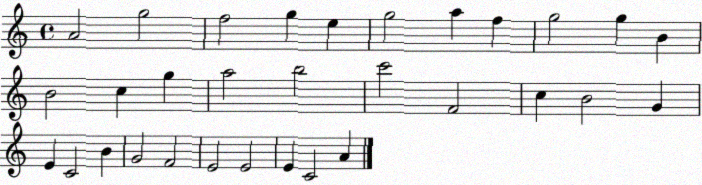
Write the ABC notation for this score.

X:1
T:
M:C
L:1/8
K:C
A4 g4 | f4 g2 e2 | g4 a2 f2 | g4 g2 B2 |
B4 c2 g2 | a4 b4 | c'4 F4 | c2 B4 G2 |
E2 C4 B2 | G4 F4 | E4 E4 | E2 C4 A2 |]